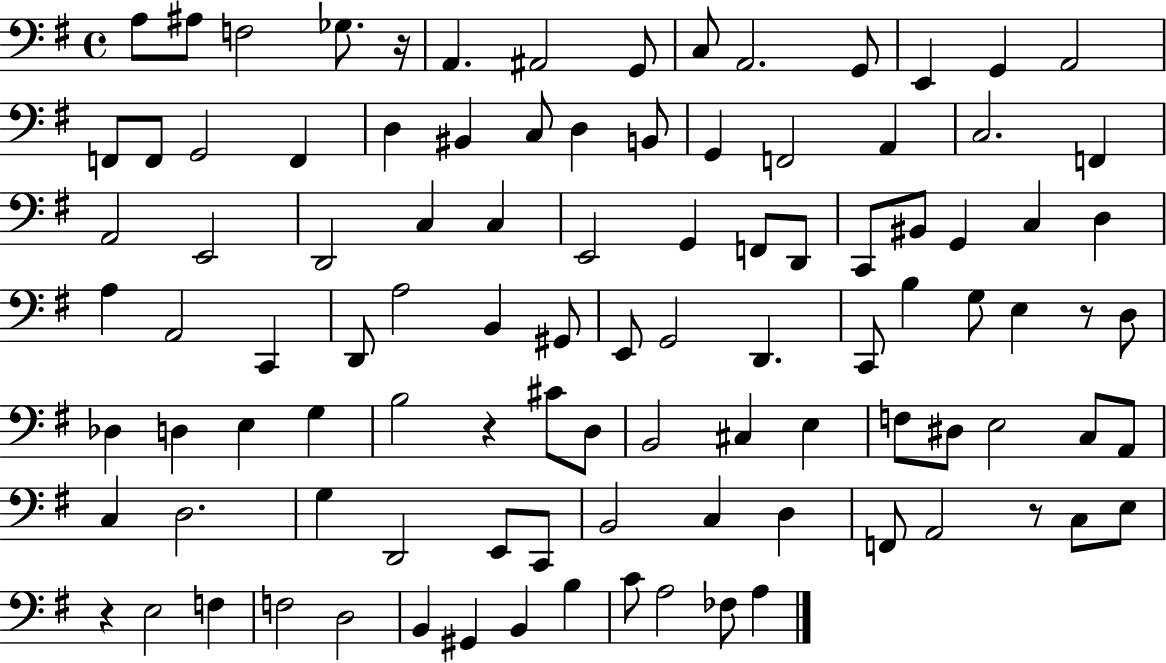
X:1
T:
M:C
L:1/8
K:G clef=bass
A, ^A, =F,4 _G,3/2 z/2 | A,,3 ^A,,4 G,, | C, A,,6 G,, | E,,2 G,,2 A,,4 |
=F,, =F,, G,,4 =F,,2 | D,2 ^B,,2 C, D,2 =B,, | G,,2 =F,,4 A,,2 | C,6 =F,,2 |
A,,4 E,,4 | D,,4 C,2 C,2 | E,,4 G,,2 =F,, D,, | C,, ^B,, G,,2 C,2 D,2 |
A,2 A,,4 C,,2 | D,, A,4 B,,2 ^G,, | E,, G,,4 D,,3 | C,, B,2 G, E,2 z D, |
_D,2 =D,2 E,2 G,2 | B,4 z2 ^C D, | B,,4 ^C,2 E,2 | =F, ^D, E,4 C, A,, |
C,2 D,6 | G,2 D,,4 E,, C,, | B,,4 C,2 D,2 | =F,, A,,4 z C, E, |
z2 E,4 =F,2 | =F,4 D,4 | B,,2 ^G,,2 B,,2 B,2 | C A,4 _F, A,2 |]